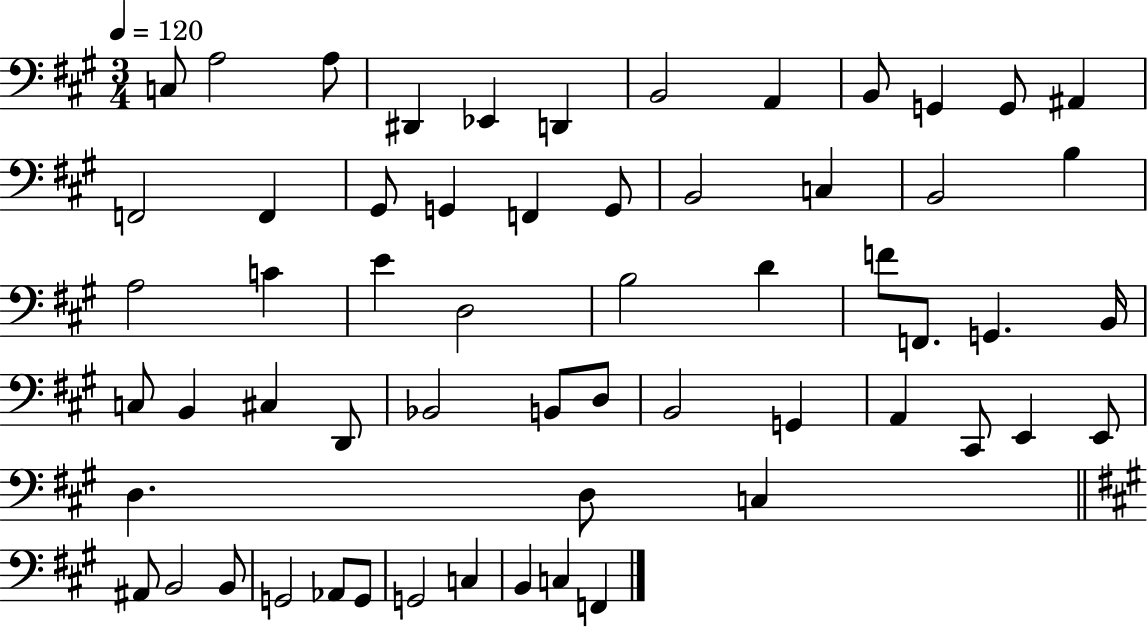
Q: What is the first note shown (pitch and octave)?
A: C3